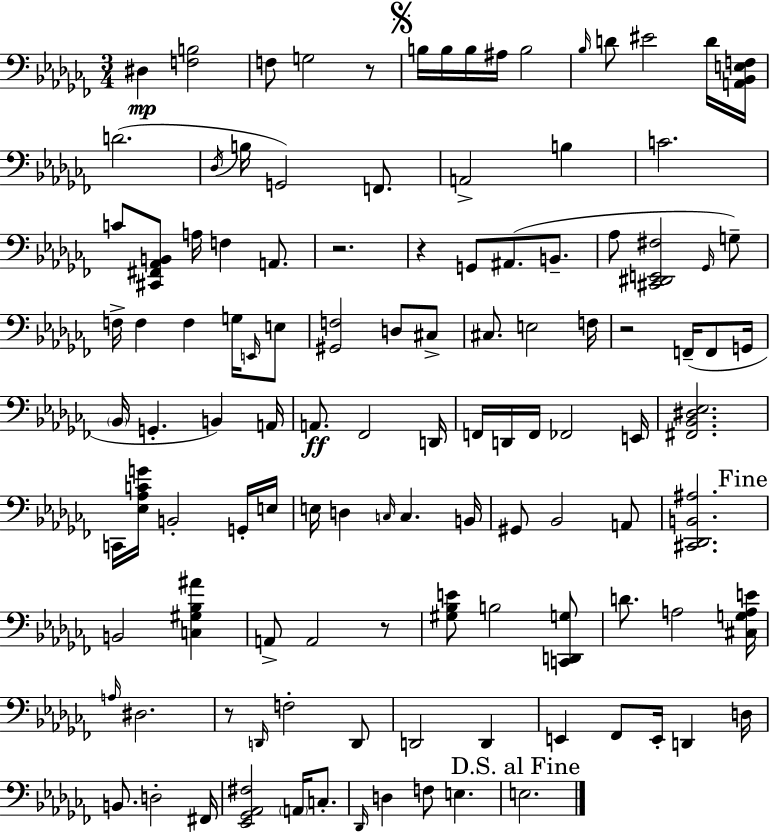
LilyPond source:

{
  \clef bass
  \numericTimeSignature
  \time 3/4
  \key aes \minor
  dis4\mp <f b>2 | f8 g2 r8 | \mark \markup { \musicglyph "scripts.segno" } b16 b16 b16 ais16 b2 | \grace { bes16 } d'8 eis'2 d'16 <a, bes, e f>16 | \break d'2.( | \acciaccatura { des16 } b16 g,2) f,8. | a,2-> b4 | c'2. | \break c'8 <cis, fis, aes, b,>8 a16 f4 a,8. | r2. | r4 g,8 ais,8.( b,8.-- | aes8 <cis, dis, e, fis>2 \grace { ges,16 } g8--) | \break f16-> f4 f4 g16 \grace { e,16 } e8 | <gis, f>2 d8 cis8-> | cis8. e2 f16 | r2 f,16--( f,8 g,16 | \break \parenthesize bes,16 g,4.-. b,4) a,16 | a,8.\ff fes,2 d,16 | f,16 d,16 f,16 fes,2 e,16 | <fis, bes, dis ees>2. | \break c,16 <ees aes c' g'>16 b,2-. g,16-. e16 | e16 d4 \grace { c16 } c4. b,16 | gis,8 bes,2 a,8 | <cis, des, b, ais>2. | \break \once \override Score.RehearsalMark.break-visibility = #begin-of-line-invisible \once \override Score.RehearsalMark.self-alignment-X = #RIGHT \mark "Fine" b,2 <c gis bes ais'>4 | a,8-> a,2 r8 | <gis bes e'>8 b2 <c, d, g>8 | d'8. a2 <cis g a e'>16 | \break \grace { a16 } dis2. | r8 \grace { d,16 } f2-. d,8 | d,2 d,4 | e,4 fes,8 e,16-. d,4 d16 | \break b,8. d2-. fis,16 | <ees, ges, aes, fis>2 \parenthesize a,16 c8.-. | \grace { des,16 } d4 f8 e4. | e2. | \break \once \override Score.RehearsalMark.break-visibility = #begin-of-line-invisible \once \override Score.RehearsalMark.self-alignment-X = #RIGHT \mark "D.S. al Fine" \bar "|."
}